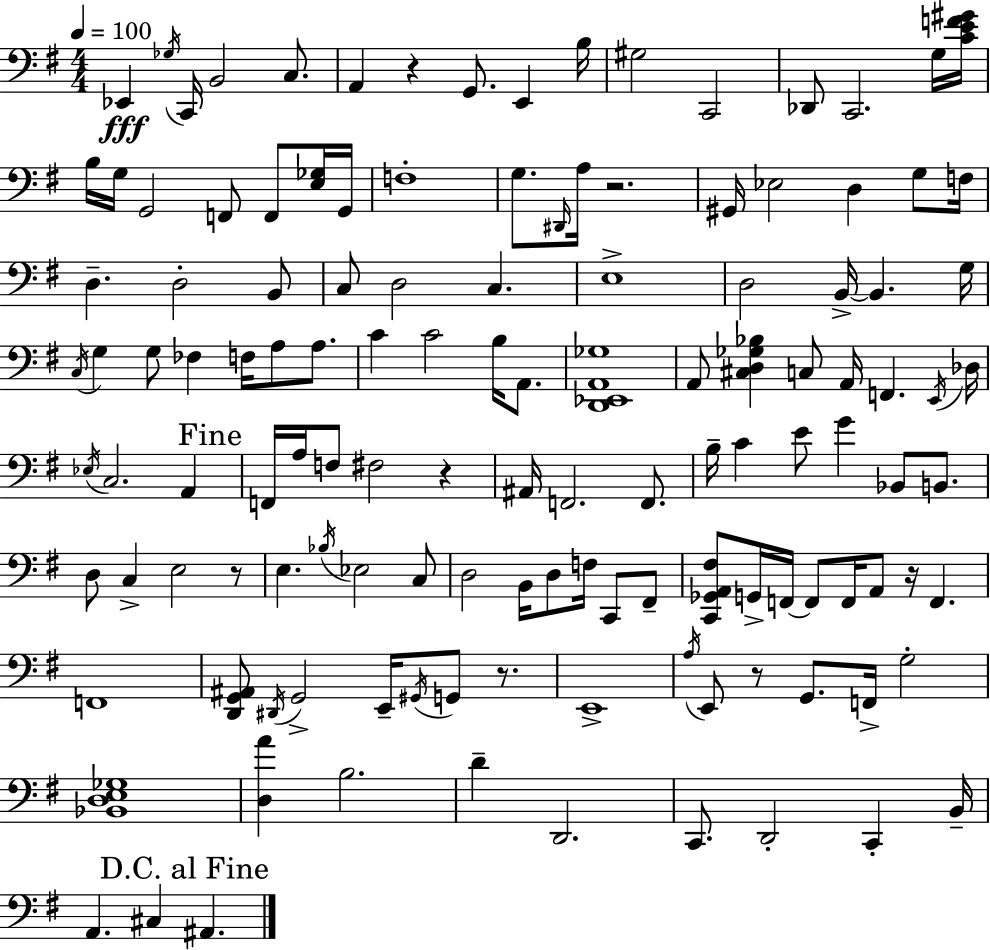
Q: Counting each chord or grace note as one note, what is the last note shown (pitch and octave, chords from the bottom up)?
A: A#2